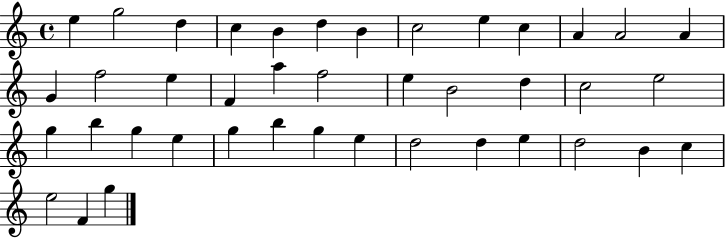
{
  \clef treble
  \time 4/4
  \defaultTimeSignature
  \key c \major
  e''4 g''2 d''4 | c''4 b'4 d''4 b'4 | c''2 e''4 c''4 | a'4 a'2 a'4 | \break g'4 f''2 e''4 | f'4 a''4 f''2 | e''4 b'2 d''4 | c''2 e''2 | \break g''4 b''4 g''4 e''4 | g''4 b''4 g''4 e''4 | d''2 d''4 e''4 | d''2 b'4 c''4 | \break e''2 f'4 g''4 | \bar "|."
}